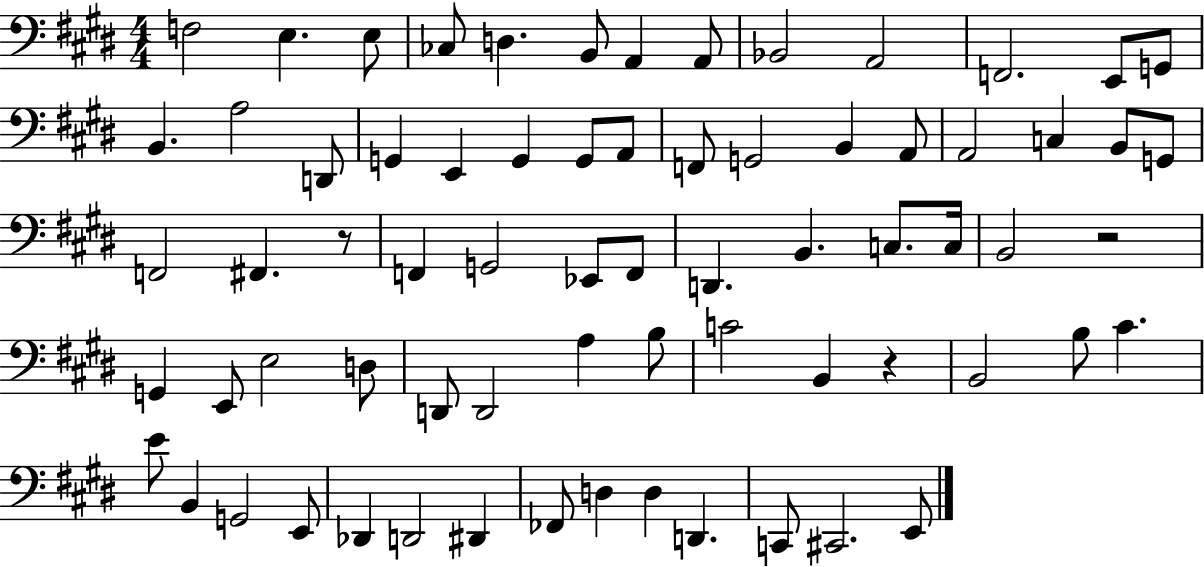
F3/h E3/q. E3/e Cb3/e D3/q. B2/e A2/q A2/e Bb2/h A2/h F2/h. E2/e G2/e B2/q. A3/h D2/e G2/q E2/q G2/q G2/e A2/e F2/e G2/h B2/q A2/e A2/h C3/q B2/e G2/e F2/h F#2/q. R/e F2/q G2/h Eb2/e F2/e D2/q. B2/q. C3/e. C3/s B2/h R/h G2/q E2/e E3/h D3/e D2/e D2/h A3/q B3/e C4/h B2/q R/q B2/h B3/e C#4/q. E4/e B2/q G2/h E2/e Db2/q D2/h D#2/q Fb2/e D3/q D3/q D2/q. C2/e C#2/h. E2/e